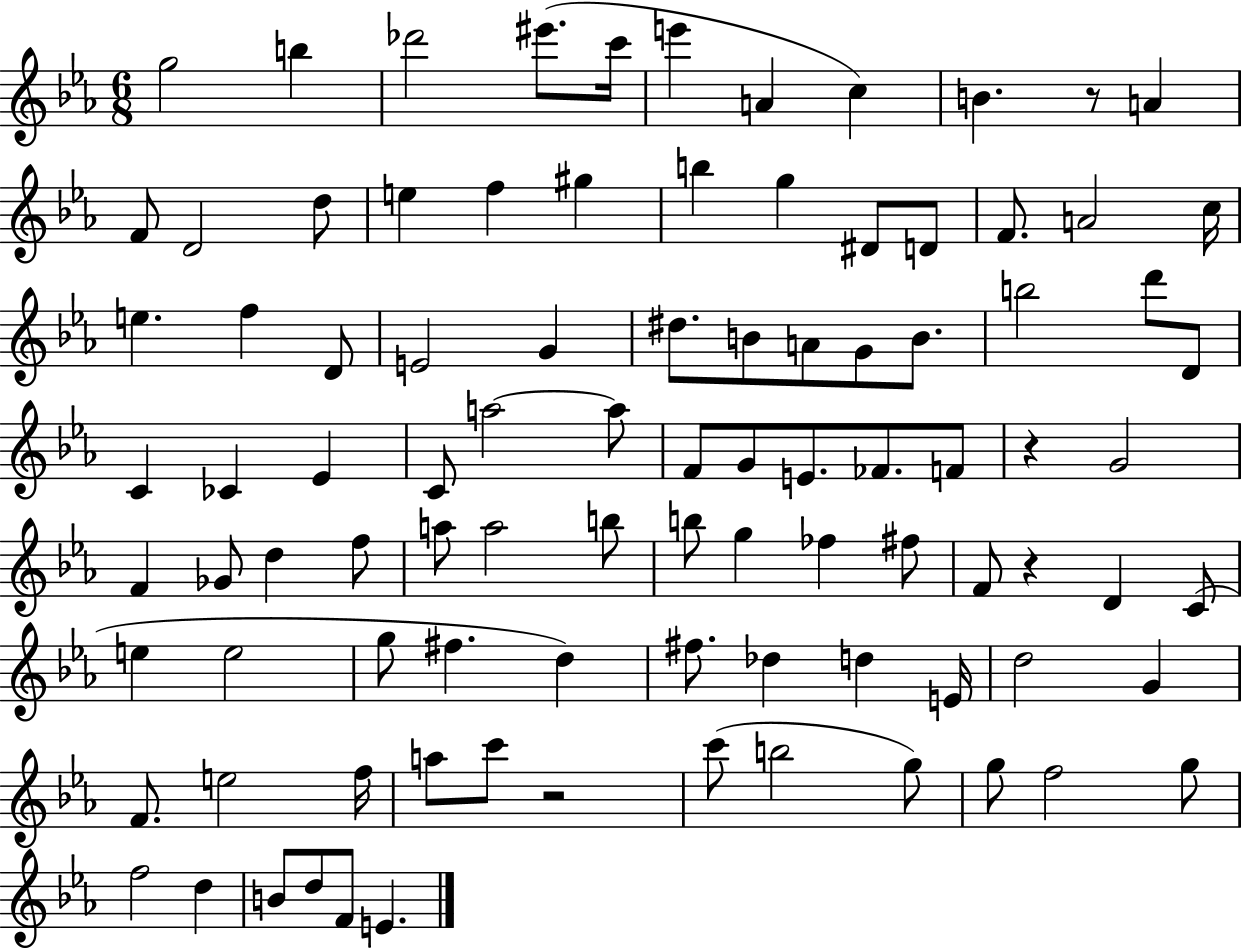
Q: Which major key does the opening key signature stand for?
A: Eb major